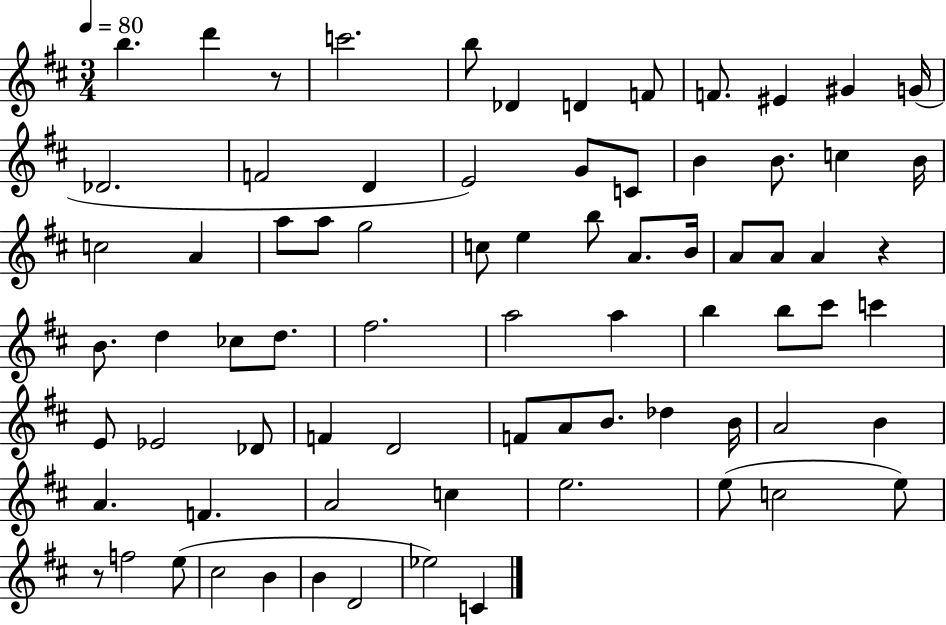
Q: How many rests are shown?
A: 3